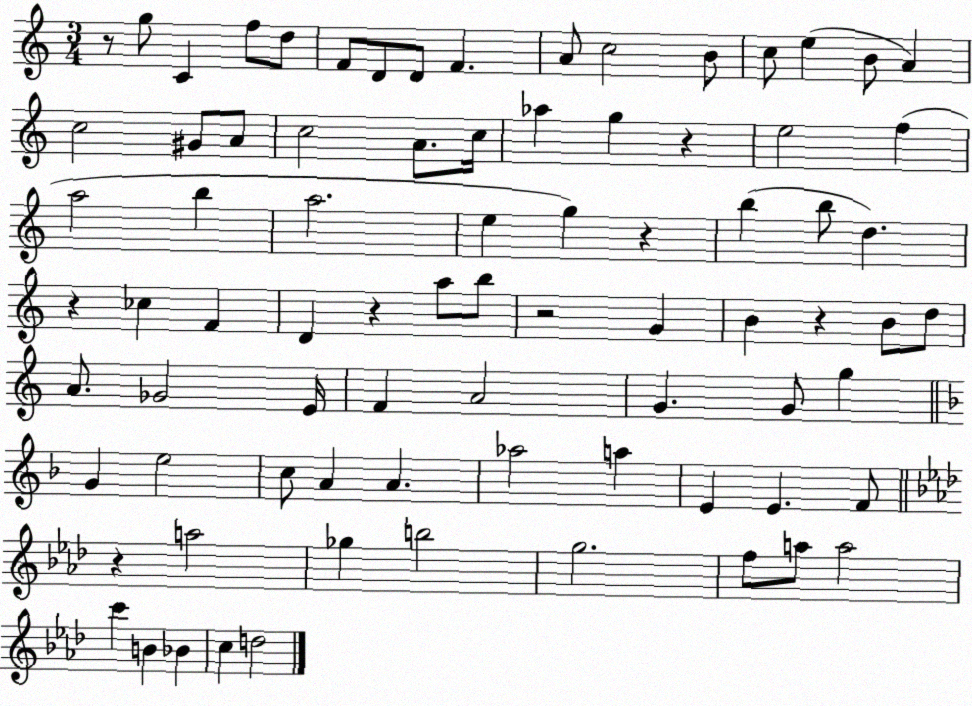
X:1
T:
M:3/4
L:1/8
K:C
z g C2 f d | F D D F3 | A c4 B | c (e2 B A2) |
c4 ^G A | c4 A3/2 c/2 | _a2 g2 z2 | e4 (f2 |
a4 b2 | a6 | e2 g2) z2 | (b2 b d3) |
z2 _c2 F2 | D2 z2 a b | z4 G2 | B2 z2 B d |
A3/2 _G4 E/2 | F2 A4 | G3 G g2 ||
K:F
G2 e4 | c A2 A3 | _a4 =a2 | E2 E3 F ||
K:Ab
z2 =a4 | _g2 =b4 | g6 | f =a =a4 |
c'2 =B2 _B2 | c2 =d4 |]